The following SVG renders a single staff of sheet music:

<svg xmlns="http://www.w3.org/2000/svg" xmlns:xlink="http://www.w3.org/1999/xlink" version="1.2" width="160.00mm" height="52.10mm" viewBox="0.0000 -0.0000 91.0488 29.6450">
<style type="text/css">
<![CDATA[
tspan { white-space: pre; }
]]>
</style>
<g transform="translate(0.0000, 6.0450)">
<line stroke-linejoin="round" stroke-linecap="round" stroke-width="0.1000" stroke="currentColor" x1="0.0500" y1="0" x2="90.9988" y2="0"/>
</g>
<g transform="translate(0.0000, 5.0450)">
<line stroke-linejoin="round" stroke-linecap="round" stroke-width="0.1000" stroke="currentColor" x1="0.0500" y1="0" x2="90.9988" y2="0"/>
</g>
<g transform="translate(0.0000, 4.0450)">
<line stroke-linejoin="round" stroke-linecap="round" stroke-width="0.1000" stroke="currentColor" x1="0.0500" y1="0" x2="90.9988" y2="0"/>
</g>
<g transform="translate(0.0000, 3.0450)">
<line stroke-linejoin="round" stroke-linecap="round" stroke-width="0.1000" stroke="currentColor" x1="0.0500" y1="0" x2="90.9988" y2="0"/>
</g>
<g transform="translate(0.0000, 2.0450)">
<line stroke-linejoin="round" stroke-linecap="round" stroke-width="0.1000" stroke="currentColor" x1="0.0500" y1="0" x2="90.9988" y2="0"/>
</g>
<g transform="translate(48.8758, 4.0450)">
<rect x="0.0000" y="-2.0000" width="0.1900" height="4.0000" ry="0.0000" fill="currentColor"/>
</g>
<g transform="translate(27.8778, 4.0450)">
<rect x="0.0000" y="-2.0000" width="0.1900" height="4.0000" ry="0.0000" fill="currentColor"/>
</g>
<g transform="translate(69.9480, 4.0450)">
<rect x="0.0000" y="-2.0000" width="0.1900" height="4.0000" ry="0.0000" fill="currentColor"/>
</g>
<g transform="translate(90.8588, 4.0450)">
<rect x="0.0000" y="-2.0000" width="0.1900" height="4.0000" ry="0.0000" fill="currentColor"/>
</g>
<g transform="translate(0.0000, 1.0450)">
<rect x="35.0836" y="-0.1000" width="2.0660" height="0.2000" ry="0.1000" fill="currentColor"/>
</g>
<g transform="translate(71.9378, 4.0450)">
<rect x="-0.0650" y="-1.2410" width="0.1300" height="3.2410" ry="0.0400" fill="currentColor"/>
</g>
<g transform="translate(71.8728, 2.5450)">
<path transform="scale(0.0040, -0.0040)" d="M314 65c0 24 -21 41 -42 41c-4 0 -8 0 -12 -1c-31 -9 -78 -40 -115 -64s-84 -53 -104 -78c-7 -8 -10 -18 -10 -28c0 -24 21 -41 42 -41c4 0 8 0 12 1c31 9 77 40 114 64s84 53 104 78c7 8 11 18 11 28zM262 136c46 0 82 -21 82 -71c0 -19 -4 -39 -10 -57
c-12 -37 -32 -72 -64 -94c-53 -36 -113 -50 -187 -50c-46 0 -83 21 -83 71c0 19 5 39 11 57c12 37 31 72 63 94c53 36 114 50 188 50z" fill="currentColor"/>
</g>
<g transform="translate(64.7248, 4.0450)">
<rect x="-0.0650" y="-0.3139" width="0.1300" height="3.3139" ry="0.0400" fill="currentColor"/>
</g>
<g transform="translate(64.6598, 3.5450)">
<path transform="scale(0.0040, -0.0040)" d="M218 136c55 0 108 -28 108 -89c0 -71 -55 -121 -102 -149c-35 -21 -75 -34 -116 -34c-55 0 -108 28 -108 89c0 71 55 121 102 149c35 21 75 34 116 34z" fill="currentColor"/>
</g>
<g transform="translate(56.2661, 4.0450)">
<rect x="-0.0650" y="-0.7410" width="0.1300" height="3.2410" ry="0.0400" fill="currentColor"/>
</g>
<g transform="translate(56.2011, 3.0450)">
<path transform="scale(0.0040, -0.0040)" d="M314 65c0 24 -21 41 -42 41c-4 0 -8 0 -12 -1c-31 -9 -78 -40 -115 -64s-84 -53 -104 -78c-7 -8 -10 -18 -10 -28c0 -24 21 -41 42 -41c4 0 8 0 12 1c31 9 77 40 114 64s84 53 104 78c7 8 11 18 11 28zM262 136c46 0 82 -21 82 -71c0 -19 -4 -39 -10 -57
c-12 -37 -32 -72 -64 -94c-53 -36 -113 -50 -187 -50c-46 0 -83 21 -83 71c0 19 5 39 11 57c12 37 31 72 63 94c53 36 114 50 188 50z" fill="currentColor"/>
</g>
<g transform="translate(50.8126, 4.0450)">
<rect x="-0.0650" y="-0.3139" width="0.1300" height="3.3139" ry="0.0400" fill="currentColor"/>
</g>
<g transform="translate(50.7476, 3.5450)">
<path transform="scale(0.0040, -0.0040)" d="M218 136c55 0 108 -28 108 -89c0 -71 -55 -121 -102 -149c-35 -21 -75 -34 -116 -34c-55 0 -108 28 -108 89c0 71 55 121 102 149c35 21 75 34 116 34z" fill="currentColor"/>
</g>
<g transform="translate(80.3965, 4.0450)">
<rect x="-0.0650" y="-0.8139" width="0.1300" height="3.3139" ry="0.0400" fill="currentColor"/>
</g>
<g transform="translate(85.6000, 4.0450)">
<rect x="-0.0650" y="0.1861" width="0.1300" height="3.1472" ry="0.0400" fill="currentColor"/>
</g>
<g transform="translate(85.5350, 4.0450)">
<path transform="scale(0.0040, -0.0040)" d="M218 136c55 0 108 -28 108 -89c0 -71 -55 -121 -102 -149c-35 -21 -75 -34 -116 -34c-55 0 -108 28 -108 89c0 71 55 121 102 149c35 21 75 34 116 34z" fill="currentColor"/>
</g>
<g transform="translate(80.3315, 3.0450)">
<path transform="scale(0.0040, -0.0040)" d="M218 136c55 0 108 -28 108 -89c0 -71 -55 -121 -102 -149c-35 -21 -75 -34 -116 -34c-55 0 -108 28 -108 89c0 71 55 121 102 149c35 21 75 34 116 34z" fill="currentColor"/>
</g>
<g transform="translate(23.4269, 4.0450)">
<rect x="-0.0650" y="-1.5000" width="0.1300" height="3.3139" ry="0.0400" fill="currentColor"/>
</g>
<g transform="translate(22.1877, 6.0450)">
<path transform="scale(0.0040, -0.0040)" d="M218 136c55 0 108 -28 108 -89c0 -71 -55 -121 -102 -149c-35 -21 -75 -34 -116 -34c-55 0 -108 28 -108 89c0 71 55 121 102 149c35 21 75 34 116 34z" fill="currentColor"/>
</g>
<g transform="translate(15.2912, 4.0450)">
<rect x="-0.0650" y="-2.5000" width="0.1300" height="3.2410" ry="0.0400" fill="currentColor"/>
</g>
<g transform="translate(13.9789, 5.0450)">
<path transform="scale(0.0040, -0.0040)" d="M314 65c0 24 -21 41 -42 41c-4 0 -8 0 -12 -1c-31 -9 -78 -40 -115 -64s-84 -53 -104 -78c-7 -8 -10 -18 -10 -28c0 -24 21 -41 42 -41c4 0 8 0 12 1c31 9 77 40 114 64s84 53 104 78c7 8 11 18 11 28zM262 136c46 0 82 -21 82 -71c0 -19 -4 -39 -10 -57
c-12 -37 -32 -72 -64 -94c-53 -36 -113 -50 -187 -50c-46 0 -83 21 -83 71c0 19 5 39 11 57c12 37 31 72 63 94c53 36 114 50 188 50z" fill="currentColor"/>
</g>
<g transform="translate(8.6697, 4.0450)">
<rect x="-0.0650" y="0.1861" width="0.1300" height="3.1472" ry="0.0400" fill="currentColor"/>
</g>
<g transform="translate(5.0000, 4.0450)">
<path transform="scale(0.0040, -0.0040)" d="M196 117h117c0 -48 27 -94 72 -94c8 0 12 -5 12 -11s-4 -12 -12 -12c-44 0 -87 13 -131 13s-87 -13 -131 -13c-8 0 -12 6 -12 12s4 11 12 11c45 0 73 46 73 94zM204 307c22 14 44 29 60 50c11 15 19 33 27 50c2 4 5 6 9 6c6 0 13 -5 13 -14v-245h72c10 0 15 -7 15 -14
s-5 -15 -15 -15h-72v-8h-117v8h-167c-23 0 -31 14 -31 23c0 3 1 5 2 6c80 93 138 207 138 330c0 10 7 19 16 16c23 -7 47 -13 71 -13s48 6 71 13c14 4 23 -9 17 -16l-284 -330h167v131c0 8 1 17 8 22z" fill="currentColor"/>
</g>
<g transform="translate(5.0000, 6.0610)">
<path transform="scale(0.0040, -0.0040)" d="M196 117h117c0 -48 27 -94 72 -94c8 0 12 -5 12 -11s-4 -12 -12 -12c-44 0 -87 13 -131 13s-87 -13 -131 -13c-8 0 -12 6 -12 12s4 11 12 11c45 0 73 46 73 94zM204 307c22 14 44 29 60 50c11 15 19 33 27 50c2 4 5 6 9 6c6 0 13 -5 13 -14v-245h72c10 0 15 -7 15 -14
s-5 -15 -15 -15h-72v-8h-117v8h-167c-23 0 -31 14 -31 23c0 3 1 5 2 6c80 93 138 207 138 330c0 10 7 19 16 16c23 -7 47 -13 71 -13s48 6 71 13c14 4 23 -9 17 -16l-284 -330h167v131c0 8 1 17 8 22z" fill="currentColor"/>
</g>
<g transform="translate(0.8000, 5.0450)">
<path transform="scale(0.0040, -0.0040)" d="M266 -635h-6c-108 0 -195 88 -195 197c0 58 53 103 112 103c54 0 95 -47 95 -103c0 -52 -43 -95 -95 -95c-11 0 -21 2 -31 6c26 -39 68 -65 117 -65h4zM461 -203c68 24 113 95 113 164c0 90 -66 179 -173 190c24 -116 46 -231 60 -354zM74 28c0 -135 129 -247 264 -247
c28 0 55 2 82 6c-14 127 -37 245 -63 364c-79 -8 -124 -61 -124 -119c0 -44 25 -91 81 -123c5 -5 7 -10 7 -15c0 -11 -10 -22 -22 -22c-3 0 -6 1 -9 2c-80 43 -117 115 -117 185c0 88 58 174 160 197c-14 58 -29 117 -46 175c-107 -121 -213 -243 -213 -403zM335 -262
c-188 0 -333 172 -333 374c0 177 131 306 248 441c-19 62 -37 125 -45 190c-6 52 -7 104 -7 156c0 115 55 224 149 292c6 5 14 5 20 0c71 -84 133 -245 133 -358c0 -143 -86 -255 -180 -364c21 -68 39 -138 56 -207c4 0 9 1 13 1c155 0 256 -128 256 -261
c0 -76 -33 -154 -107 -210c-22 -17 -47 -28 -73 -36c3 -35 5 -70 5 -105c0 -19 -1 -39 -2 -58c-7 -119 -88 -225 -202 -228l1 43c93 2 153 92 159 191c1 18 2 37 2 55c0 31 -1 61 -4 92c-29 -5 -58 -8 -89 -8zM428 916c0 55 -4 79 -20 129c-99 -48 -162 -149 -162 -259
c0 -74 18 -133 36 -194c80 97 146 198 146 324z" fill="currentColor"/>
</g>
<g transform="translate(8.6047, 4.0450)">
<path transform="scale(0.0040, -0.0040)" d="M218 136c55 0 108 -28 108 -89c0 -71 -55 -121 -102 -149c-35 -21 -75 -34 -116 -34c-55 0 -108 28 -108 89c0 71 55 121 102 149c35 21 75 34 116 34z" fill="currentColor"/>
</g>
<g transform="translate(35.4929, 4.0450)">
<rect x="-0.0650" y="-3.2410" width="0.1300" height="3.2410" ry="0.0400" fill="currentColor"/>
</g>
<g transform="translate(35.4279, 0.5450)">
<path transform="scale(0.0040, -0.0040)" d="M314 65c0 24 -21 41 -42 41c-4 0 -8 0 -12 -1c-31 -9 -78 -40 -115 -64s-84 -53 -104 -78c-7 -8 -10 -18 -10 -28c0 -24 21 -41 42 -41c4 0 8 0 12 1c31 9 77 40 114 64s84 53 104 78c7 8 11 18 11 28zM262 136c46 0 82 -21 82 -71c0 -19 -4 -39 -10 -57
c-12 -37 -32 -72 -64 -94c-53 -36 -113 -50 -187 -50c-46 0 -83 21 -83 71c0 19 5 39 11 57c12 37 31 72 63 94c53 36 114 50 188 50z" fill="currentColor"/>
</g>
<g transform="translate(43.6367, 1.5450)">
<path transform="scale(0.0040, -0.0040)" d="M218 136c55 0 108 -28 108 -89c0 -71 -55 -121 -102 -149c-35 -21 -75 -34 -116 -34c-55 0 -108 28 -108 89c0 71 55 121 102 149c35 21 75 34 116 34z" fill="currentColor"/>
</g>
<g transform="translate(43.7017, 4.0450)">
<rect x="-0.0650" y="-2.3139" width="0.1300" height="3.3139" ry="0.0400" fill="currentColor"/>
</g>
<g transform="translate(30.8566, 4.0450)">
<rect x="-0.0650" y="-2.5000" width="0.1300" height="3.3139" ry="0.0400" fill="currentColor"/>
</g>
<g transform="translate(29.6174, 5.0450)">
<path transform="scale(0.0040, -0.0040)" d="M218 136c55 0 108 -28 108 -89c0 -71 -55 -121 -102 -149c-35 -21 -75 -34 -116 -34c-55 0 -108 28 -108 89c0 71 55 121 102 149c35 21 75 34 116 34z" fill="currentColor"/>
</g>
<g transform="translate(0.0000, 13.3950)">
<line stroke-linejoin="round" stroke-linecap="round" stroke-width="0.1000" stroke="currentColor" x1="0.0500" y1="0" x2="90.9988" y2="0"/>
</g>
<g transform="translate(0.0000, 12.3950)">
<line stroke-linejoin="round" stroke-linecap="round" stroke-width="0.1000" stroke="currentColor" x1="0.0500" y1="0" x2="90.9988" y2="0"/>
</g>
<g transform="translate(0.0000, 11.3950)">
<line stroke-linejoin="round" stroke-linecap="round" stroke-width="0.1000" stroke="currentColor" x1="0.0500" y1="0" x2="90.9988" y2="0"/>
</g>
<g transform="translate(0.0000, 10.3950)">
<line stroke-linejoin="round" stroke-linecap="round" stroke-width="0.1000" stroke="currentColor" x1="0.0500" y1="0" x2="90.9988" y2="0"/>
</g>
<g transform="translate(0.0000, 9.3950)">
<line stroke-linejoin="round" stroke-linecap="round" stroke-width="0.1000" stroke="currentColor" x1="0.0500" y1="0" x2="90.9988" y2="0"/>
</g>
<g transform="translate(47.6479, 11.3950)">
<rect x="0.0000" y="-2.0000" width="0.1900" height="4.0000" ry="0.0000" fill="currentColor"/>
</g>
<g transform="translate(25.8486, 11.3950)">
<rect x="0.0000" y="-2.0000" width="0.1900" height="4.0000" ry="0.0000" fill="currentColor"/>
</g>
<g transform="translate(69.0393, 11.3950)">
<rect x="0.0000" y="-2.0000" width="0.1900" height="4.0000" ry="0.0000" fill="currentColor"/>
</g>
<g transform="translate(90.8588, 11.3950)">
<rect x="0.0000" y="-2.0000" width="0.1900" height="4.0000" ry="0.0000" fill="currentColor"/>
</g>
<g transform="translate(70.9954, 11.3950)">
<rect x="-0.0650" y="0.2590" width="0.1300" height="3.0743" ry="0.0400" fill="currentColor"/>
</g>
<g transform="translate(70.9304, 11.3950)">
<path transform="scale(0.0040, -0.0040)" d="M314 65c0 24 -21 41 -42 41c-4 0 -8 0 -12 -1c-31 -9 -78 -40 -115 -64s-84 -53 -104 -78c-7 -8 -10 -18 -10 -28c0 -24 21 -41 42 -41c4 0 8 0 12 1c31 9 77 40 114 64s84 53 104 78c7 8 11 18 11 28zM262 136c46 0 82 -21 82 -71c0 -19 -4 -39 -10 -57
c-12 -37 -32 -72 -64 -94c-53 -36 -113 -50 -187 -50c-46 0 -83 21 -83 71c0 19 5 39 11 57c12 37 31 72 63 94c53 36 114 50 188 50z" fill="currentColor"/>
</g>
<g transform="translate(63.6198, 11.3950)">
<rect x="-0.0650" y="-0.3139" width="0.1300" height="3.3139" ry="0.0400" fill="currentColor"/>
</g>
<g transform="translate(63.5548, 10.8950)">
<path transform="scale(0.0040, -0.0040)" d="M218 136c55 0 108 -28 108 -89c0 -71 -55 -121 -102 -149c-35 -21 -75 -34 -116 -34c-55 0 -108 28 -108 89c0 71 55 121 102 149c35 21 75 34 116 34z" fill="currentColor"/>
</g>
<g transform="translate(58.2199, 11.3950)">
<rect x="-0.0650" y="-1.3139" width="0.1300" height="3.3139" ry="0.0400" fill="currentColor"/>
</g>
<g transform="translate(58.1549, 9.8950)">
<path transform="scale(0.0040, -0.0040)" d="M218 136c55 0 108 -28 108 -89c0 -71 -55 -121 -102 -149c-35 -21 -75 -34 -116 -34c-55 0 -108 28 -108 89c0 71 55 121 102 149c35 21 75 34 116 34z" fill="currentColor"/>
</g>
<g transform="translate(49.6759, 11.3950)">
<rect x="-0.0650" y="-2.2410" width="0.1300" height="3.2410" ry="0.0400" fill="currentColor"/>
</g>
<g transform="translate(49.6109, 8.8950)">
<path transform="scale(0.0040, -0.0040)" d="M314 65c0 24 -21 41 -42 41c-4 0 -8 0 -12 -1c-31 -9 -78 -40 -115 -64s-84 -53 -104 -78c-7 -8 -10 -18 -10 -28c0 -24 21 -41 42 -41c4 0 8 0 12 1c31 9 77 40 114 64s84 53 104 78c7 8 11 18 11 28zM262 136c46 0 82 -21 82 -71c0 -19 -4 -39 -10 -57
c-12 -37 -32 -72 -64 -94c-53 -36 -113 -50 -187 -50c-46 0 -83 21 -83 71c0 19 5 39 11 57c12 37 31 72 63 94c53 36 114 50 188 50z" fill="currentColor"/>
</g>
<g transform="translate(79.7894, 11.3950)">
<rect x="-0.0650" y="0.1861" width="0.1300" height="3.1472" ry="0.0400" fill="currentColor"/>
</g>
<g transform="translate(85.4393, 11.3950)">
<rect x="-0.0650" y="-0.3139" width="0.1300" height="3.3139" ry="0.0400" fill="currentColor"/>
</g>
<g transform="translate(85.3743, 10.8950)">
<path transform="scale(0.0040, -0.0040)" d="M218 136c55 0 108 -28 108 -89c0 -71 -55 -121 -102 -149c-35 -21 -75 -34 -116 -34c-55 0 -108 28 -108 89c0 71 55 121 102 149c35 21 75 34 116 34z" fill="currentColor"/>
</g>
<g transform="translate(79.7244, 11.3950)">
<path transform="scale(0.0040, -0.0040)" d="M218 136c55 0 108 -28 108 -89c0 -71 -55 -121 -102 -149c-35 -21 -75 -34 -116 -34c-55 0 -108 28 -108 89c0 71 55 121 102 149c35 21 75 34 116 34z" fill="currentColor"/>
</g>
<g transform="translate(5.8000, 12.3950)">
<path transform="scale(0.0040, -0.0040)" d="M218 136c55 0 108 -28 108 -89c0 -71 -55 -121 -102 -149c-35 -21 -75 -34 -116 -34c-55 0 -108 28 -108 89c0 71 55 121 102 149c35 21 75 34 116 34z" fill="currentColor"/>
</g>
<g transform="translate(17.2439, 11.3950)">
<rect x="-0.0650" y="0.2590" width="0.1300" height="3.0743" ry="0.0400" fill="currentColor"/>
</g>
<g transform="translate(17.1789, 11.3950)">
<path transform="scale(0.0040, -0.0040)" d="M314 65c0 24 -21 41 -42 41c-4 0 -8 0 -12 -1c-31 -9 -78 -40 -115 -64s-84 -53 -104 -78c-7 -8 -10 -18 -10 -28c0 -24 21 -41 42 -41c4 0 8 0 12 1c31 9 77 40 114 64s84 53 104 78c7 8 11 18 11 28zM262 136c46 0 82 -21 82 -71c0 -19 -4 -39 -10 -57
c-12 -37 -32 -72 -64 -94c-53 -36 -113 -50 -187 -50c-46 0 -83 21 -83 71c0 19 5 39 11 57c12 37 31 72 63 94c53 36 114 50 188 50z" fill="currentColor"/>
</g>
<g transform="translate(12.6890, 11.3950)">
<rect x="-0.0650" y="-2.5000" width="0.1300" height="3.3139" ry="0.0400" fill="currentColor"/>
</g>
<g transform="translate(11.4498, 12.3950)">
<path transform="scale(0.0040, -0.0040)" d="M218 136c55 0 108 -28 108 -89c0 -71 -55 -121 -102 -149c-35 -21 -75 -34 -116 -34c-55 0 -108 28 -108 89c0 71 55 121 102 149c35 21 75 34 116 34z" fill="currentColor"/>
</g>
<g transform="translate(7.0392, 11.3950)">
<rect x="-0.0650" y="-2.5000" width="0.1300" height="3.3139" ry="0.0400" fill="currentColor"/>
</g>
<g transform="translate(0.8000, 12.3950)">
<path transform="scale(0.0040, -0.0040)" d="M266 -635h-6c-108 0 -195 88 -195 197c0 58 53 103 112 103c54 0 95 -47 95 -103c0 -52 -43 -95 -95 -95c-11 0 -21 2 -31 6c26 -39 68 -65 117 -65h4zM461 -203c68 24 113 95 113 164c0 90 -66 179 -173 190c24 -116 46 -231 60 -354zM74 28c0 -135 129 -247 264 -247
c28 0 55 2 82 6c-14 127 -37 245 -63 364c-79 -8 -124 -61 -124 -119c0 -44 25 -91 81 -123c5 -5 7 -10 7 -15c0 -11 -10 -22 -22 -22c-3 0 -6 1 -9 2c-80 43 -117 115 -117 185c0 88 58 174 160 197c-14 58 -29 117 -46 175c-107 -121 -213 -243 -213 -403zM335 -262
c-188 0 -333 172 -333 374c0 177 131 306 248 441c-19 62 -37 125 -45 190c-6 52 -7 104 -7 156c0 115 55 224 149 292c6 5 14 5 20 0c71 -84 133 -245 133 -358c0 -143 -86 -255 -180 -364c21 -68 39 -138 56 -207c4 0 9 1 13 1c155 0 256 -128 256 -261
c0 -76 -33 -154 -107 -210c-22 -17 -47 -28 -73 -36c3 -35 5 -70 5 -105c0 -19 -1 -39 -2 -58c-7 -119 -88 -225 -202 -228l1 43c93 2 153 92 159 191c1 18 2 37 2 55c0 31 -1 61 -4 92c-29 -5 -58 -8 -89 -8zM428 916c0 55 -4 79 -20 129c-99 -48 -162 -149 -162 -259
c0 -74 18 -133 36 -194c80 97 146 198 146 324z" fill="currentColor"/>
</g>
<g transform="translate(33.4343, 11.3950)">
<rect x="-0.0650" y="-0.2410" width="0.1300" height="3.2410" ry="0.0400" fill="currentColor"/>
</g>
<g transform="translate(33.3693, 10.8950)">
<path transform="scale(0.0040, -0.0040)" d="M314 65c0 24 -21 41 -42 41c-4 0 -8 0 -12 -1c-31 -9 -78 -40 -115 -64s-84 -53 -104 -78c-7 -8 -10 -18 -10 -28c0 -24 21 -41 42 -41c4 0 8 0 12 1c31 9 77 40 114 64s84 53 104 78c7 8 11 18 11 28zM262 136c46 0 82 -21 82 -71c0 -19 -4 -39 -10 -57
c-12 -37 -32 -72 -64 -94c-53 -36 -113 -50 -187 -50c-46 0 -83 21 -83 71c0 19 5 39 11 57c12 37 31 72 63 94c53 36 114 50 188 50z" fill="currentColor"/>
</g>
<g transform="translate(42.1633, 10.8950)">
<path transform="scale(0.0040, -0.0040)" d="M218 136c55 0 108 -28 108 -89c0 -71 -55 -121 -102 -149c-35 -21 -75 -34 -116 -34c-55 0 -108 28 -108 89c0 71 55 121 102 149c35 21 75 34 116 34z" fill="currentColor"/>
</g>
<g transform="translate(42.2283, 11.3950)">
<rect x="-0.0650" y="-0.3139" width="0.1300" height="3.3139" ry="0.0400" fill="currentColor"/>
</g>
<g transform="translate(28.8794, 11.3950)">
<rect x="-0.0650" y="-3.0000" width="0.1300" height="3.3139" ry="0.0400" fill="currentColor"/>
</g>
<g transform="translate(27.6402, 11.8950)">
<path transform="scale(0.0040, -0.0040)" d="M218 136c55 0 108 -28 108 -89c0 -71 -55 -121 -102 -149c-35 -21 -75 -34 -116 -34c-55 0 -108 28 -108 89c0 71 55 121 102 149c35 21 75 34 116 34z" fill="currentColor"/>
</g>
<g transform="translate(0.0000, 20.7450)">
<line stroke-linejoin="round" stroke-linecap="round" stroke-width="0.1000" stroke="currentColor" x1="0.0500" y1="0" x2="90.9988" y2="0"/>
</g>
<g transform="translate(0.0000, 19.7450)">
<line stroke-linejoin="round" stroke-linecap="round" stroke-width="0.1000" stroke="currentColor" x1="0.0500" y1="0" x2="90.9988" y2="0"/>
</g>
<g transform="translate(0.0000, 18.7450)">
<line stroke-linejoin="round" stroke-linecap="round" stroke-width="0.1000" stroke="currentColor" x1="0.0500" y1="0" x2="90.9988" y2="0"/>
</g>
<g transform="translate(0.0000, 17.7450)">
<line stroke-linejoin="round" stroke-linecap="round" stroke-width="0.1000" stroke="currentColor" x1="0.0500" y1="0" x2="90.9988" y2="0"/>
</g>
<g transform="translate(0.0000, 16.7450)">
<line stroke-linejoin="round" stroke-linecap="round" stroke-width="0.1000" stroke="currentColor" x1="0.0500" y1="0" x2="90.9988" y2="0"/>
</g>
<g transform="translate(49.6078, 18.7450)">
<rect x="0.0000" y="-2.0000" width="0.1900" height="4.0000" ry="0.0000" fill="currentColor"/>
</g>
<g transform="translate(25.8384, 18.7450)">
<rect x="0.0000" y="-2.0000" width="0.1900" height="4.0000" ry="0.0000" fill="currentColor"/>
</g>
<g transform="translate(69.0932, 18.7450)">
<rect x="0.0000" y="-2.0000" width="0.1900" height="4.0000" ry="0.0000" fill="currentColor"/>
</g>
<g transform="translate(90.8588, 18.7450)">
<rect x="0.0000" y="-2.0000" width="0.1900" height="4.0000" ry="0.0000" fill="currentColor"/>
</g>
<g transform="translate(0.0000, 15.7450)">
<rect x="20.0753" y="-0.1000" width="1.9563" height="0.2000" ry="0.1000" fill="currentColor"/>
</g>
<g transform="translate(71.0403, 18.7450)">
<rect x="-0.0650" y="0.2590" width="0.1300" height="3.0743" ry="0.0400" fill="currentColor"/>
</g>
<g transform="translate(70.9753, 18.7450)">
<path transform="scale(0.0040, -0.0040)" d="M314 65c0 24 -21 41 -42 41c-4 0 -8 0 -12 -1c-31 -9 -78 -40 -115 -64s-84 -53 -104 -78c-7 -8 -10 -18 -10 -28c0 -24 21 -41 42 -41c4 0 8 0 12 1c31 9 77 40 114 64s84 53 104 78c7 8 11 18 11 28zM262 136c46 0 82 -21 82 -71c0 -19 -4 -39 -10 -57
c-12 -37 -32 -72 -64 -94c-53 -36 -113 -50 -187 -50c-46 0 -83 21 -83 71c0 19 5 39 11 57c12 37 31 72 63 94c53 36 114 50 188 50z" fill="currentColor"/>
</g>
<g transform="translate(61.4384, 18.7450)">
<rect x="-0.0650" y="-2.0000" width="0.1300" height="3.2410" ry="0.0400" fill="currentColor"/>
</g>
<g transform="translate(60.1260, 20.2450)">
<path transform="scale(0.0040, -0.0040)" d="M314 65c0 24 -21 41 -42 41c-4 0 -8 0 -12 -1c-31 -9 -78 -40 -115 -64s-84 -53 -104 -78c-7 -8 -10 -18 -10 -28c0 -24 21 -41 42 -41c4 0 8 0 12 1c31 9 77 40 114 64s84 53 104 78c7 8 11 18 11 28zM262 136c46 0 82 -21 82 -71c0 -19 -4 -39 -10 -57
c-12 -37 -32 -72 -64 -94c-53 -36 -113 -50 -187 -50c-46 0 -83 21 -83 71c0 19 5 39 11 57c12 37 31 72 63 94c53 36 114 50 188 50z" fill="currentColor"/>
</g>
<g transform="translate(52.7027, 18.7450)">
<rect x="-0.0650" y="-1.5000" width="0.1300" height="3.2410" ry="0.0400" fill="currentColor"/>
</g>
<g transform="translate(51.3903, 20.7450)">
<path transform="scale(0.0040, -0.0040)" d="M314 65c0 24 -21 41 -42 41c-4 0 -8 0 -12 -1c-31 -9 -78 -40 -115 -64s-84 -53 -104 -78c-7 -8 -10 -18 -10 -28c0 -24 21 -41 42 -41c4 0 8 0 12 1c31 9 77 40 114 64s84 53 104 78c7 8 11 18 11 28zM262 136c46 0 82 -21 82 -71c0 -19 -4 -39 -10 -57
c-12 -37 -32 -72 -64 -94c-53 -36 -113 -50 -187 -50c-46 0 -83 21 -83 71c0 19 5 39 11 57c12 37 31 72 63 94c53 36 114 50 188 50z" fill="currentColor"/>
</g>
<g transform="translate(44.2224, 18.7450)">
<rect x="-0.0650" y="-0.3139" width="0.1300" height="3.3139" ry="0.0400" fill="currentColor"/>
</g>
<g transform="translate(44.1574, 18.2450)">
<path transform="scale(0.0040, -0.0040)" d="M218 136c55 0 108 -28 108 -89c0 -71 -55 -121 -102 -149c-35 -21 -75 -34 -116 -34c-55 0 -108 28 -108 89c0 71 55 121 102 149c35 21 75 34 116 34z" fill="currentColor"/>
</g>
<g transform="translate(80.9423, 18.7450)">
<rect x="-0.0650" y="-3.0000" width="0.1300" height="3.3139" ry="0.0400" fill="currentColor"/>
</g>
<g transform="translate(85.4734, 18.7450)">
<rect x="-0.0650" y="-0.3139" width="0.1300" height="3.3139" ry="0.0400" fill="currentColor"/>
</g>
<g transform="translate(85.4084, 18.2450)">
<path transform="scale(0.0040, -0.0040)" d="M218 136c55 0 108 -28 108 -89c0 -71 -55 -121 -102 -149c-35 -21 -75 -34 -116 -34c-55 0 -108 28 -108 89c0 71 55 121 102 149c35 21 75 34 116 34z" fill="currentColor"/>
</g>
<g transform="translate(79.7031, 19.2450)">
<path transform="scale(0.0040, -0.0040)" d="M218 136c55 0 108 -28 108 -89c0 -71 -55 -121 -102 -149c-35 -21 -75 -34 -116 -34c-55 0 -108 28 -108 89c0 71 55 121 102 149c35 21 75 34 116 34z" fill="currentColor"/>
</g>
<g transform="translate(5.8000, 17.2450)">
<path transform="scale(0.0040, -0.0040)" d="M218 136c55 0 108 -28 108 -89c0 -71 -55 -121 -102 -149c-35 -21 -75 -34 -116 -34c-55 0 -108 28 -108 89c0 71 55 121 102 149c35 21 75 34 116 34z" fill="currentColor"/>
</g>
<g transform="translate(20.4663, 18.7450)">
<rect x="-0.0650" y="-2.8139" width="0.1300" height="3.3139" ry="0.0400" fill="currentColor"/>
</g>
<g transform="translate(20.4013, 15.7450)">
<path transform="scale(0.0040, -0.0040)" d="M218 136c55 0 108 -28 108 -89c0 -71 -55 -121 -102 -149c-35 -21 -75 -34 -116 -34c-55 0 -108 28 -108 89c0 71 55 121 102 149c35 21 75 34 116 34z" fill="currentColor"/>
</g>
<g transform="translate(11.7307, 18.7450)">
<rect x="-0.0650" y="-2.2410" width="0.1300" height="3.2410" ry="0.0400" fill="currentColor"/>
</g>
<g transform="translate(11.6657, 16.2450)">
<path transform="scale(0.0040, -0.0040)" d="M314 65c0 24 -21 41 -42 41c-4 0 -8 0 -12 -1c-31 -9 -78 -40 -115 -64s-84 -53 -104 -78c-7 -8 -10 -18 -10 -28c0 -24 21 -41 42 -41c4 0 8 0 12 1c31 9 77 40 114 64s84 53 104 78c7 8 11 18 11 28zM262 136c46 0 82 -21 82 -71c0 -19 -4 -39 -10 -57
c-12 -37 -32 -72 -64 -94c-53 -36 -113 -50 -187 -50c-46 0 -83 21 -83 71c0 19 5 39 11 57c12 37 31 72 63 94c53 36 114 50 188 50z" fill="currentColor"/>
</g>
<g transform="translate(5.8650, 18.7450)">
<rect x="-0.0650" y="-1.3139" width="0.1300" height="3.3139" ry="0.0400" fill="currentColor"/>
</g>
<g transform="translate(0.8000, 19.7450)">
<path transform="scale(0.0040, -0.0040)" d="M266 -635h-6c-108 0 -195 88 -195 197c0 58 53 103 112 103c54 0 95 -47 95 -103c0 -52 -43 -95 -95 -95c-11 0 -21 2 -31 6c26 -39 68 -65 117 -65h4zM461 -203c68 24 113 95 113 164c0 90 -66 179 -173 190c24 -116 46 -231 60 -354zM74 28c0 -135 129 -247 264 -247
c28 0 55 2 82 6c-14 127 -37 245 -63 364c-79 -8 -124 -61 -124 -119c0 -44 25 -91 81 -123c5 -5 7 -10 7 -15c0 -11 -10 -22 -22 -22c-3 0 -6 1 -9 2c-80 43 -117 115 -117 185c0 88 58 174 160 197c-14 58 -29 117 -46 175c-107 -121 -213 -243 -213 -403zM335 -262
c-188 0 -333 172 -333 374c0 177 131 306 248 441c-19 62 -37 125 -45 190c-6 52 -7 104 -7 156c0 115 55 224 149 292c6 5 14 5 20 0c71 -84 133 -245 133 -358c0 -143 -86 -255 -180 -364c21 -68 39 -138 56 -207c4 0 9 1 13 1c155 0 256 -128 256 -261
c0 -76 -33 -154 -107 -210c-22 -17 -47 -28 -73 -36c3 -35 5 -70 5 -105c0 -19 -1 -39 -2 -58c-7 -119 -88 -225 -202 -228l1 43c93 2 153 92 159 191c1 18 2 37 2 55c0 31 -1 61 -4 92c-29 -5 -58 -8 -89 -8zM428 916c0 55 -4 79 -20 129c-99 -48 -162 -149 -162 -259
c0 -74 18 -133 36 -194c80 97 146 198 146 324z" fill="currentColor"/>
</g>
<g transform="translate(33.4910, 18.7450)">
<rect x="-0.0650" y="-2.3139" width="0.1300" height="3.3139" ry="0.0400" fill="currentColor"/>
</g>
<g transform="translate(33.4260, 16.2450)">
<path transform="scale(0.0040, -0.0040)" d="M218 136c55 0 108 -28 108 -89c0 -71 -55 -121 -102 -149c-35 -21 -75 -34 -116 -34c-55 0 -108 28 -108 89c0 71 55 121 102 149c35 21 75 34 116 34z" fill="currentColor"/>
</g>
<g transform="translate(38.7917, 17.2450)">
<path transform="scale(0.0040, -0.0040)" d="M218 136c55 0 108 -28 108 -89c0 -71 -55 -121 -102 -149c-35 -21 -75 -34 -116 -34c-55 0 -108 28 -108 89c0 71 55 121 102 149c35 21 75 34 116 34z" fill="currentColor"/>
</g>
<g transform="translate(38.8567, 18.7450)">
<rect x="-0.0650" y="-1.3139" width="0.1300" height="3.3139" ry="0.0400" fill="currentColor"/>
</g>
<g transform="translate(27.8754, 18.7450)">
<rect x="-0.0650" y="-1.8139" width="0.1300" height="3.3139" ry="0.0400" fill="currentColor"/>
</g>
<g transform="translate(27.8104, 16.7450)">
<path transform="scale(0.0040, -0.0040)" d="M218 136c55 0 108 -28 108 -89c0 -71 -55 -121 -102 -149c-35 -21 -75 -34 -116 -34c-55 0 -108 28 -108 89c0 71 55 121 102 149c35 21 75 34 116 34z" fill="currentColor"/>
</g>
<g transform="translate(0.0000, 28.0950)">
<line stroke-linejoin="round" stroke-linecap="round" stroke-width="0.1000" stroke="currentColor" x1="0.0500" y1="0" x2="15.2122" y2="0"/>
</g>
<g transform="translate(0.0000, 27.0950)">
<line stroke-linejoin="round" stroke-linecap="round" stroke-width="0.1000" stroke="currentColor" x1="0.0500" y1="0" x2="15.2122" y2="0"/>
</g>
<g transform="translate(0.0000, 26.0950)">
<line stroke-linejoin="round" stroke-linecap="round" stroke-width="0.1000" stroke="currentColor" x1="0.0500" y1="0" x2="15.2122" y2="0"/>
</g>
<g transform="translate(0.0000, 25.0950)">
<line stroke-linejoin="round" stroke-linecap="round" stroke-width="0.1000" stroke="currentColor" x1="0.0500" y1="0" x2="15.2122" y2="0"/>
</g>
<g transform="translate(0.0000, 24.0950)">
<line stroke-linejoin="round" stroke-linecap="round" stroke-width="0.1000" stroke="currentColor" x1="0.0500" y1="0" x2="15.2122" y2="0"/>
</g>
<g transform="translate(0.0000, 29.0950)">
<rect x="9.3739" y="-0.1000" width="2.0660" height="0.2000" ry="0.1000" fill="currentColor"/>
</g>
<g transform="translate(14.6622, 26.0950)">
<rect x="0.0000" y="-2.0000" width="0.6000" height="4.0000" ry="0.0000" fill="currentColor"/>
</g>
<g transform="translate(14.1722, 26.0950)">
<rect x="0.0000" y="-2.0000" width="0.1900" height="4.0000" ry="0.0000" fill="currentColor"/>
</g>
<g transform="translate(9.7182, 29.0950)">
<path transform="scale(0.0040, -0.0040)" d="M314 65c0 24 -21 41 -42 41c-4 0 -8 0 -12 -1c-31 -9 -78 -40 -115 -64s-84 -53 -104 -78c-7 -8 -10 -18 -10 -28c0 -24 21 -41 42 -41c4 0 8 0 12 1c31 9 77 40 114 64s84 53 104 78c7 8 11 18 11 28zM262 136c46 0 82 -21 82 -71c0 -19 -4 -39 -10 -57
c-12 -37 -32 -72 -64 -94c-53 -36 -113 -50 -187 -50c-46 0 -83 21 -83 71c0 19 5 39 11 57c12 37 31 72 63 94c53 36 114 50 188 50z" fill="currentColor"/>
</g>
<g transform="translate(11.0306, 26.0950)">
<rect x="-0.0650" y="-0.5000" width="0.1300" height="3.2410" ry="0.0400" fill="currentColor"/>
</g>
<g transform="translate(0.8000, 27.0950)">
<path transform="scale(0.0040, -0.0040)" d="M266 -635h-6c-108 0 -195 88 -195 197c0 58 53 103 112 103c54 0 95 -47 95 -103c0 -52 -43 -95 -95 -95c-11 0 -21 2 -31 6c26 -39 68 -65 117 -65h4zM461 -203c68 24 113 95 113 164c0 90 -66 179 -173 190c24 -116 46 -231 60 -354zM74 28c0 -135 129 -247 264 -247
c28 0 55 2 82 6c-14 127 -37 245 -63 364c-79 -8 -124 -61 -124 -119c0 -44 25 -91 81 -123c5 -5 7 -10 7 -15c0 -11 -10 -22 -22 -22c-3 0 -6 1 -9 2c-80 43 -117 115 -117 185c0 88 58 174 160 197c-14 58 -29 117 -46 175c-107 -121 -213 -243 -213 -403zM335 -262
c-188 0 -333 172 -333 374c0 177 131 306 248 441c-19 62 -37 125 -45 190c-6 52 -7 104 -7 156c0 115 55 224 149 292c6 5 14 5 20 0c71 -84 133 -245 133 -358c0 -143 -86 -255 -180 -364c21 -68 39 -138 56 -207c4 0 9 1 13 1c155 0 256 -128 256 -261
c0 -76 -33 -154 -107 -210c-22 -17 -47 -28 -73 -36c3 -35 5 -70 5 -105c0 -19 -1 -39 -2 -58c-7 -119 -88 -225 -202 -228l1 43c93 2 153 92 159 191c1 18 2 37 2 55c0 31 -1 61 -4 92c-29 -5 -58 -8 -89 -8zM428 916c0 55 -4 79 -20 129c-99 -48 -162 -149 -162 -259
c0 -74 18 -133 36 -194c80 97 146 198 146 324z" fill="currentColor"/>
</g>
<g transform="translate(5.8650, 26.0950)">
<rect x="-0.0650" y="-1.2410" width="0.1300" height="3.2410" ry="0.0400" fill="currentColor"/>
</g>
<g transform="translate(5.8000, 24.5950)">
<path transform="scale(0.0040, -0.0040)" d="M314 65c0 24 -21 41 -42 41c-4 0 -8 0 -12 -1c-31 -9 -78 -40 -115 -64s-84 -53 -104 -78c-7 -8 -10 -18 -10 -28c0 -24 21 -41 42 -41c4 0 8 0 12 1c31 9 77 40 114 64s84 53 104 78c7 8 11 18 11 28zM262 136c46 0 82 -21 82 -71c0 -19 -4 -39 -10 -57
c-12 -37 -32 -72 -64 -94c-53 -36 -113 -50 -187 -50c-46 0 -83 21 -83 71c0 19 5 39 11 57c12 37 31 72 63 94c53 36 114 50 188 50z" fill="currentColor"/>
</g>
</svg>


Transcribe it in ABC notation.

X:1
T:
M:4/4
L:1/8
K:C
B2 G4 E2 | G2 b4 g2 | c2 d4 c2 | e4 d2 B2 |
G2 G2 B4 | A2 c4 c2 | g4 e2 c2 | B4 B2 c2 |
e2 g4 a2 | f2 g2 e2 c2 | E4 F4 | B4 A2 c2 |
e4 C4 |]